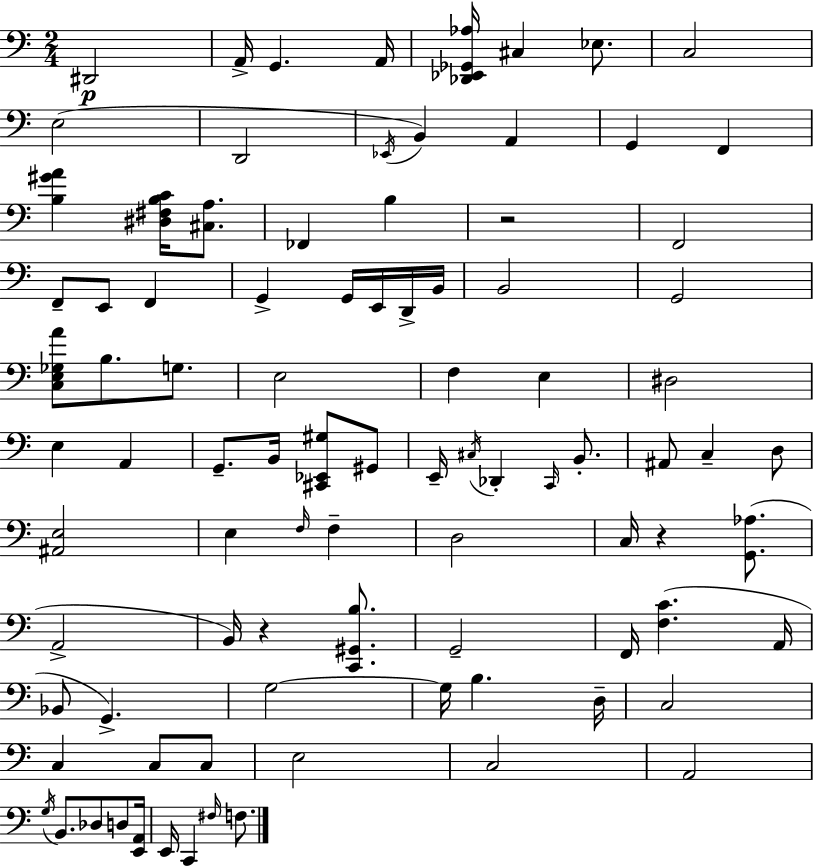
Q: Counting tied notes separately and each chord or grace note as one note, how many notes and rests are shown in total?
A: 91